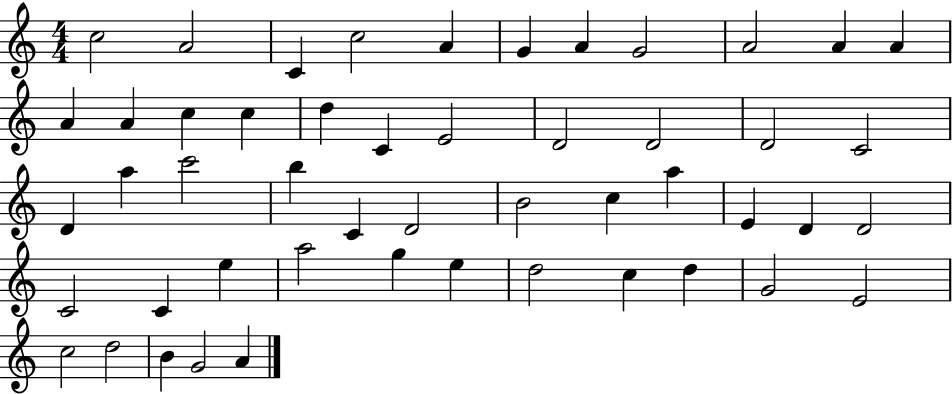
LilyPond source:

{
  \clef treble
  \numericTimeSignature
  \time 4/4
  \key c \major
  c''2 a'2 | c'4 c''2 a'4 | g'4 a'4 g'2 | a'2 a'4 a'4 | \break a'4 a'4 c''4 c''4 | d''4 c'4 e'2 | d'2 d'2 | d'2 c'2 | \break d'4 a''4 c'''2 | b''4 c'4 d'2 | b'2 c''4 a''4 | e'4 d'4 d'2 | \break c'2 c'4 e''4 | a''2 g''4 e''4 | d''2 c''4 d''4 | g'2 e'2 | \break c''2 d''2 | b'4 g'2 a'4 | \bar "|."
}